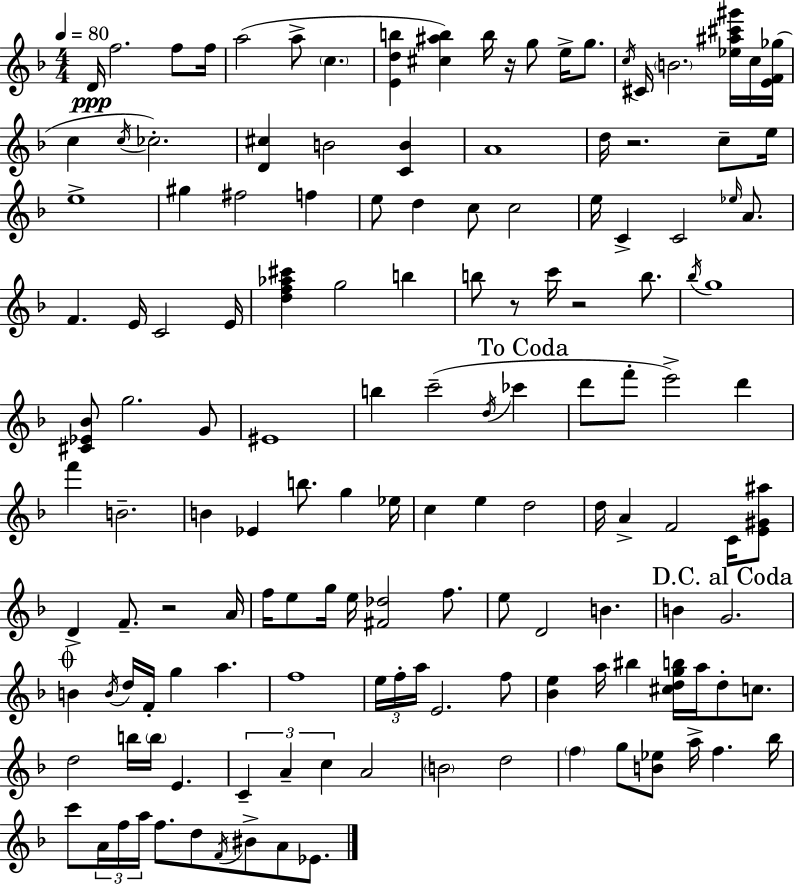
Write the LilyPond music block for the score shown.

{
  \clef treble
  \numericTimeSignature
  \time 4/4
  \key d \minor
  \tempo 4 = 80
  d'16\ppp f''2. f''8 f''16 | a''2( a''8-> \parenthesize c''4. | <e' d'' b''>4 <cis'' ais'' b''>4) b''16 r16 g''8 e''16-> g''8. | \acciaccatura { c''16 } cis'16 \parenthesize b'2. <ees'' ais'' cis''' gis'''>16 c''16 <e' f' ges''>16( | \break c''4 \acciaccatura { c''16 }) ces''2.-. | <d' cis''>4 b'2 <c' b'>4 | a'1 | d''16 r2. c''8-- e''16 | \break e''1-> | gis''4 fis''2 f''4 | e''8 d''4 c''8 c''2 | e''16 c'4-> c'2 \grace { ees''16 } a'8. | \break f'4. e'16 c'2 e'16 | <d'' f'' aes'' cis'''>4 g''2 b''4 | b''8 r8 c'''16 r2 b''8. | \acciaccatura { bes''16 } g''1 | \break <cis' ees' bes'>8 g''2. g'8 | eis'1 | b''4 c'''2--( \acciaccatura { d''16 } ces'''4 | \once \override Score.RehearsalMark.break-visibility = #begin-of-line-invisible \once \override Score.RehearsalMark.self-alignment-X = #RIGHT \mark "To Coda" d'''8 f'''8-. e'''2->) d'''4 | \break f'''4 b'2.-- | b'4 ees'4 b''8. g''4 ees''16 | c''4 e''4 d''2 | d''16 a'4-> f'2 c'16 <e' gis' ais''>8 | \break d'4-> f'8.-- r2 a'16 | f''16 e''8 g''16 e''16 <fis' des''>2 f''8. | e''8 d'2 b'4. | b'4 g'2. | \break \once \override Score.RehearsalMark.break-visibility = #begin-of-line-invisible \once \override Score.RehearsalMark.self-alignment-X = #RIGHT \mark "D.C. al Coda" <>^\markup { \musicglyph "scripts.coda" } b'4 \acciaccatura { b'16 } d''16 f'16-. g''4 a''4. | f''1 | \tuplet 3/2 { e''16 f''16-. a''16 } e'2. f''8 | <bes' e''>4 a''16 bis''4 <cis'' d'' g'' b''>16 a''16 d''8-. c''8. | \break d''2 b''16 \parenthesize b''16 e'4. | \tuplet 3/2 { c'4-- a'4-- c''4 } a'2 | \parenthesize b'2 d''2 | \parenthesize f''4 g''8 <b' ees''>8 a''16-> f''4. bes''16 | \break c'''8 \tuplet 3/2 { a'16 f''16 a''16 } f''8. d''8 \acciaccatura { f'16 } bis'8-> a'8 ees'8. | \bar "|."
}